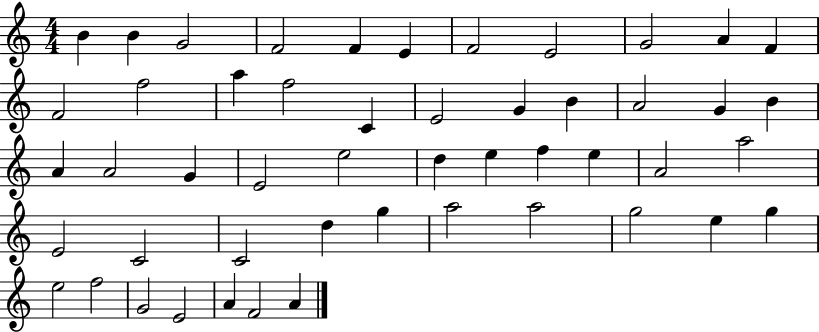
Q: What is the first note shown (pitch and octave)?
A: B4